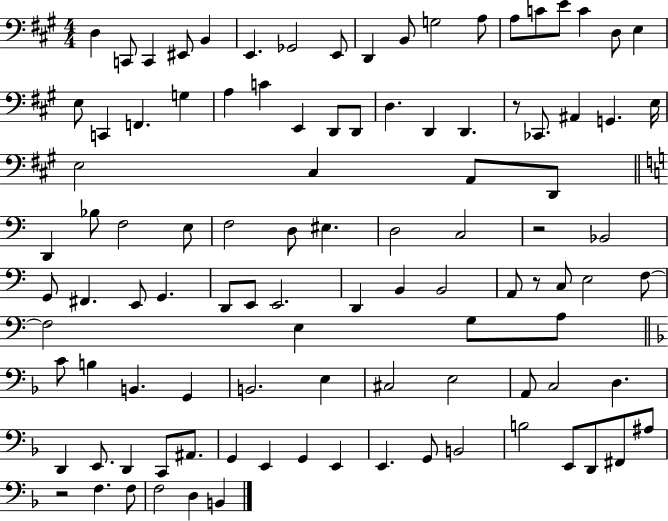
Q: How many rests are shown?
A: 4